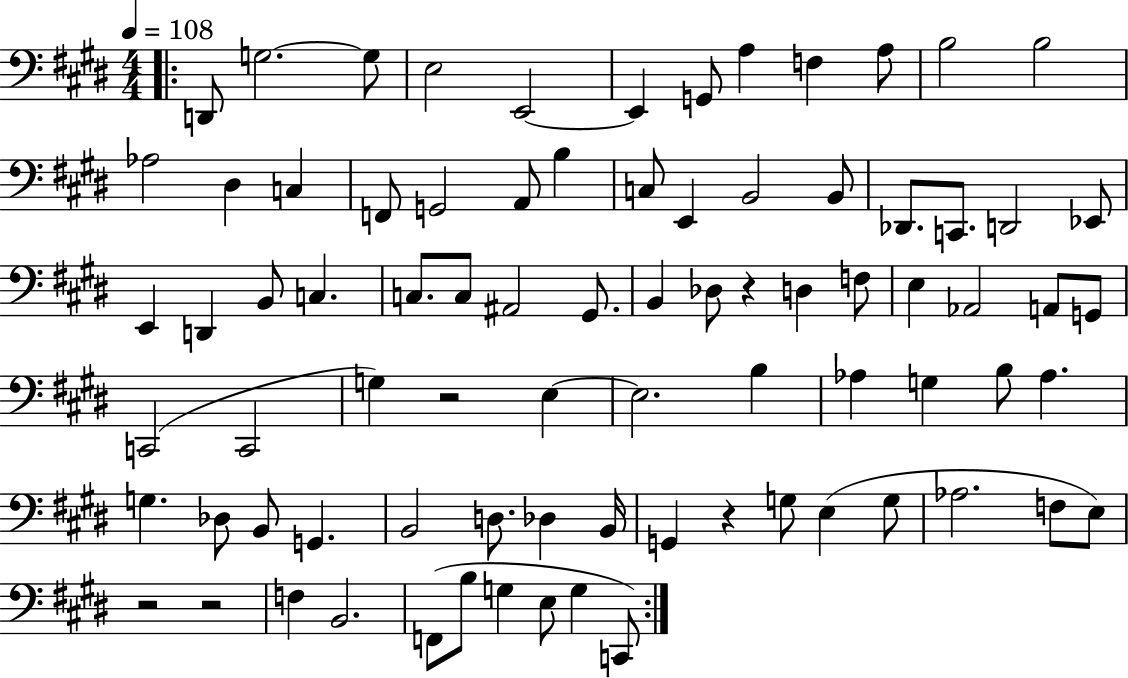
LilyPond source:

{
  \clef bass
  \numericTimeSignature
  \time 4/4
  \key e \major
  \tempo 4 = 108
  \repeat volta 2 { \bar ".|:" d,8 g2.~ g8 | e2 e,2~ | e,4 g,8 a4 f4 a8 | b2 b2 | \break aes2 dis4 c4 | f,8 g,2 a,8 b4 | c8 e,4 b,2 b,8 | des,8. c,8. d,2 ees,8 | \break e,4 d,4 b,8 c4. | c8. c8 ais,2 gis,8. | b,4 des8 r4 d4 f8 | e4 aes,2 a,8 g,8 | \break c,2( c,2 | g4) r2 e4~ | e2. b4 | aes4 g4 b8 aes4. | \break g4. des8 b,8 g,4. | b,2 d8. des4 b,16 | g,4 r4 g8 e4( g8 | aes2. f8 e8) | \break r2 r2 | f4 b,2. | f,8( b8 g4 e8 g4 c,8) | }
}